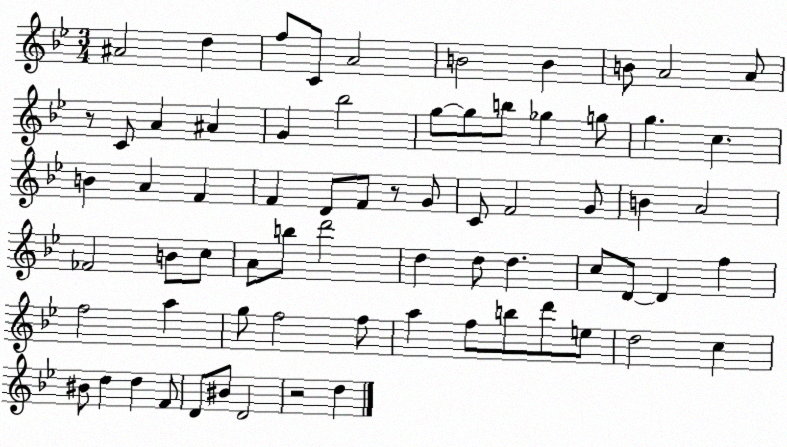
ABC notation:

X:1
T:
M:3/4
L:1/8
K:Bb
^A4 d2 | f C A4 | =B4 =B2 | =B A4 A |
z C A2 ^A2 | G2 b4 | g- g =b _g2 =g | g3 c3 |
=B2 A2 F2 | F2 D F z G | C F4 G | =B2 A4 |
_F4 =B c | A =b d'4 | d2 d d3 | c D- D2 f2 |
f4 a2 | g f4 f | a2 f =b d' =e | d4 c2 |
^B d2 d2 F | D ^B D4 | z4 d2 |]